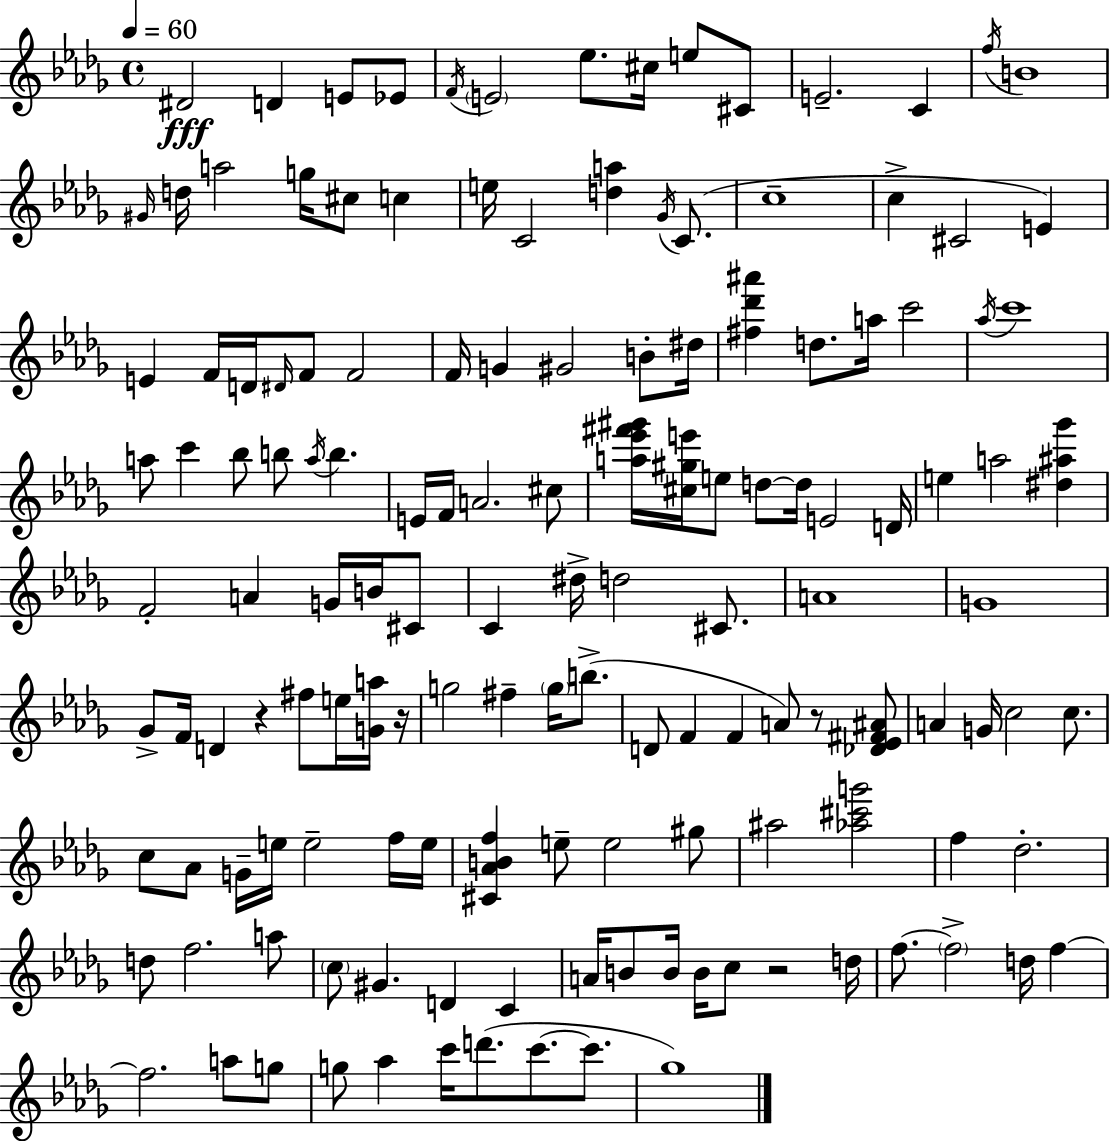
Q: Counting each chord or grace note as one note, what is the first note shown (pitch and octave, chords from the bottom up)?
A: D#4